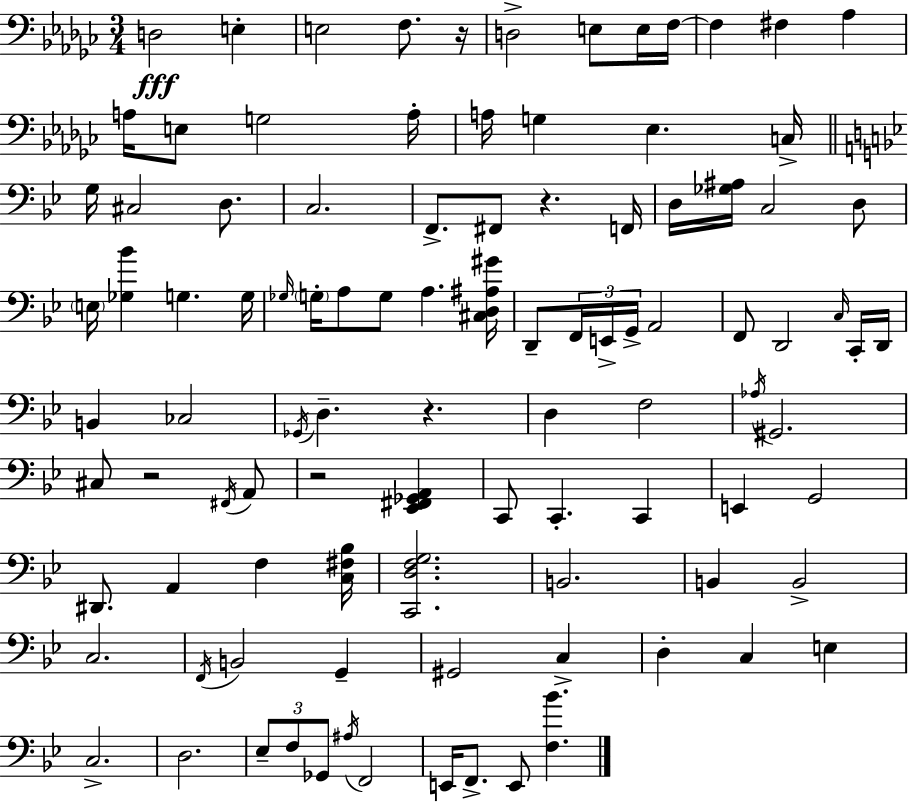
X:1
T:
M:3/4
L:1/8
K:Ebm clef=bass
!fff!=D,4 .=E,2 | =E,4 F,3/2 z/2 | !accent!=D,4 =E, =E,/2 F,/2- | F,2 ^F,2 A,2 |
=A,/2 =E, =G,4 .=A,/2 | =A,/2 =G,2 E,3 !accent!=C,/2 ||
K:Bb clef=bass
G,/2 ^C,4 D,3/2 | C,6 | !accent!F,,3/2 ^F,, z3 =F,,/2 | D,/2 [_G,^A,]/2 C,4 D, |
=E,/2 [_G,B]2 =G,3 =G,/2 | {_G,/2} .=G,/2 A, =G, A,3 [^C,D,^A,^G]/2 | !tenuto!D,, (3F,,/2 !accent!=E,,/2 !accent!G,,/2 A,,4 | F,, D,,4 {C,/2} .C,,/2 D,,/2 |
=B,,2 _C,4 | {/_G,,/2} !tenuto!D,3 z3 | D,2 F,4 | {/_A,/2} ^G,,6 |
^C, z4 {/^F,,/2} A,, | z4 [E,,^F,,_G,,A,,]2 | C,, .C,,3 C,,2 | =E,,2 G,,4 |
^D,,3/2 A,,2 F,2 [C,^F,B,]/2 | [C,,D,F,G,]6 | =B,,6 | =B,,2 !accent!=B,,4 |
C,6 | {/F,,/2} =B,,4 !tenuto!G,,2 | ^G,,4 !accent!C,2 | .D,2 C,2 =E,2 |
!accent!C,6 | D,6 | (3!tenuto!E, F, _G,, {/^A,/2} F,,4 | =E,,/2 !accent!F,,3/2 =E,, [F,B]3 |]